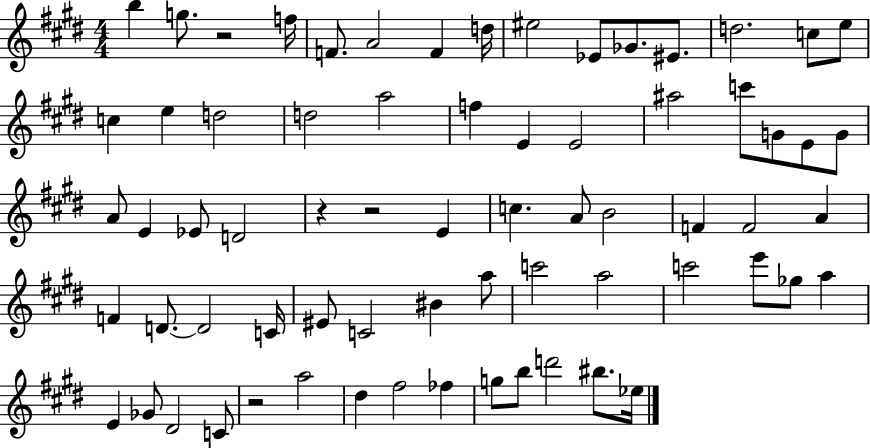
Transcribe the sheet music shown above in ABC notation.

X:1
T:
M:4/4
L:1/8
K:E
b2 =g3/2 z4 =f/2 | =F3/2 A4 =F2 =d/2 | ^e4 _E _G3/2 ^E3/2 | =d6 =c e |
=c2 e2 =d4 | =d4 a4 | =f2 E2 E4 | ^a4 =c' =G E =G |
A E2 _E =D4 | z2 z4 E2 | =c3 A B4 | =F2 =F4 A2 |
=F2 =D3/2- =D4 =C/2 | ^E =C4 ^B2 a | =c'4 a4 | =c'4 e' _g a2 |
E2 _G D4 =C | z4 a4 | d2 f4 _f2 | =g b =d'4 ^b3/2 _e/2 |]